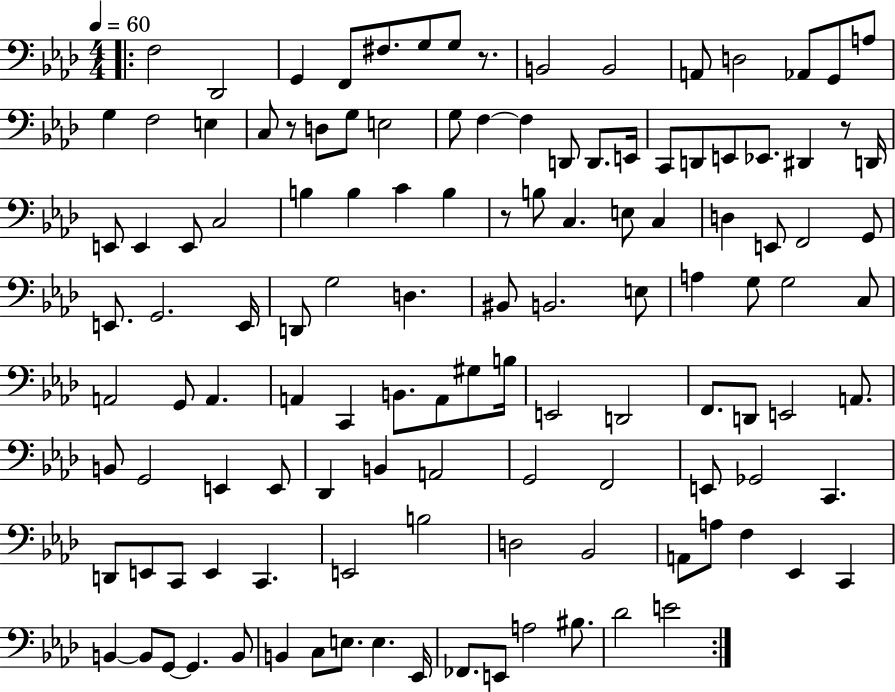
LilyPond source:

{
  \clef bass
  \numericTimeSignature
  \time 4/4
  \key aes \major
  \tempo 4 = 60
  \repeat volta 2 { \bar ".|:" f2 des,2 | g,4 f,8 fis8. g8 g8 r8. | b,2 b,2 | a,8 d2 aes,8 g,8 a8 | \break g4 f2 e4 | c8 r8 d8 g8 e2 | g8 f4~ f4 d,8 d,8. e,16 | c,8 d,8 e,8 ees,8. dis,4 r8 d,16 | \break e,8 e,4 e,8 c2 | b4 b4 c'4 b4 | r8 b8 c4. e8 c4 | d4 e,8 f,2 g,8 | \break e,8. g,2. e,16 | d,8 g2 d4. | bis,8 b,2. e8 | a4 g8 g2 c8 | \break a,2 g,8 a,4. | a,4 c,4 b,8. a,8 gis8 b16 | e,2 d,2 | f,8. d,8 e,2 a,8. | \break b,8 g,2 e,4 e,8 | des,4 b,4 a,2 | g,2 f,2 | e,8 ges,2 c,4. | \break d,8 e,8 c,8 e,4 c,4. | e,2 b2 | d2 bes,2 | a,8 a8 f4 ees,4 c,4 | \break b,4~ b,8 g,8~ g,4. b,8 | b,4 c8 e8. e4. ees,16 | fes,8. e,8 a2 bis8. | des'2 e'2 | \break }
}